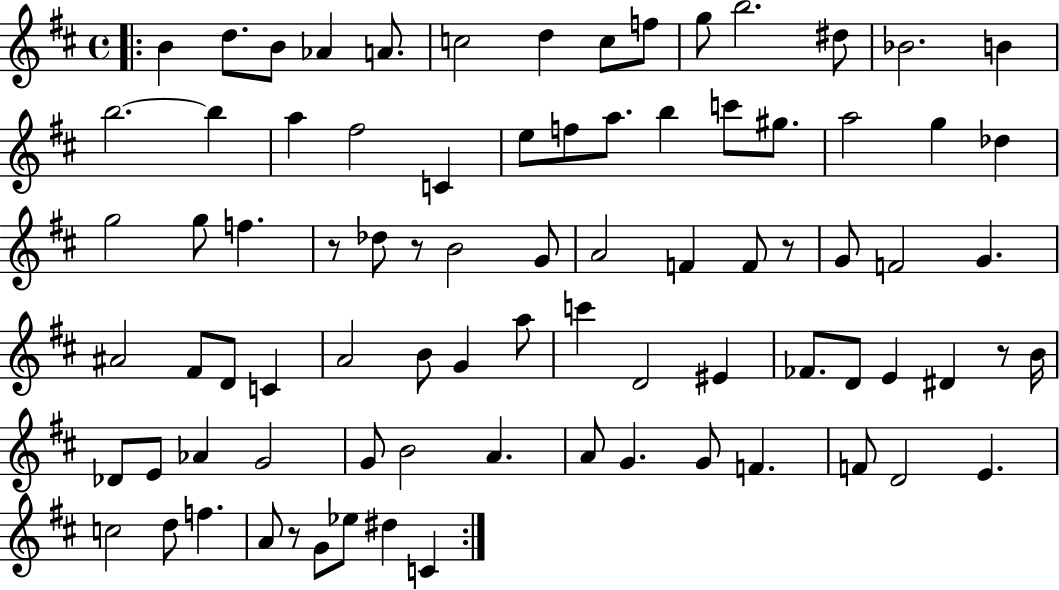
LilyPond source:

{
  \clef treble
  \time 4/4
  \defaultTimeSignature
  \key d \major
  \repeat volta 2 { \bar ".|:" b'4 d''8. b'8 aes'4 a'8. | c''2 d''4 c''8 f''8 | g''8 b''2. dis''8 | bes'2. b'4 | \break b''2.~ b''4 | a''4 fis''2 c'4 | e''8 f''8 a''8. b''4 c'''8 gis''8. | a''2 g''4 des''4 | \break g''2 g''8 f''4. | r8 des''8 r8 b'2 g'8 | a'2 f'4 f'8 r8 | g'8 f'2 g'4. | \break ais'2 fis'8 d'8 c'4 | a'2 b'8 g'4 a''8 | c'''4 d'2 eis'4 | fes'8. d'8 e'4 dis'4 r8 b'16 | \break des'8 e'8 aes'4 g'2 | g'8 b'2 a'4. | a'8 g'4. g'8 f'4. | f'8 d'2 e'4. | \break c''2 d''8 f''4. | a'8 r8 g'8 ees''8 dis''4 c'4 | }
}